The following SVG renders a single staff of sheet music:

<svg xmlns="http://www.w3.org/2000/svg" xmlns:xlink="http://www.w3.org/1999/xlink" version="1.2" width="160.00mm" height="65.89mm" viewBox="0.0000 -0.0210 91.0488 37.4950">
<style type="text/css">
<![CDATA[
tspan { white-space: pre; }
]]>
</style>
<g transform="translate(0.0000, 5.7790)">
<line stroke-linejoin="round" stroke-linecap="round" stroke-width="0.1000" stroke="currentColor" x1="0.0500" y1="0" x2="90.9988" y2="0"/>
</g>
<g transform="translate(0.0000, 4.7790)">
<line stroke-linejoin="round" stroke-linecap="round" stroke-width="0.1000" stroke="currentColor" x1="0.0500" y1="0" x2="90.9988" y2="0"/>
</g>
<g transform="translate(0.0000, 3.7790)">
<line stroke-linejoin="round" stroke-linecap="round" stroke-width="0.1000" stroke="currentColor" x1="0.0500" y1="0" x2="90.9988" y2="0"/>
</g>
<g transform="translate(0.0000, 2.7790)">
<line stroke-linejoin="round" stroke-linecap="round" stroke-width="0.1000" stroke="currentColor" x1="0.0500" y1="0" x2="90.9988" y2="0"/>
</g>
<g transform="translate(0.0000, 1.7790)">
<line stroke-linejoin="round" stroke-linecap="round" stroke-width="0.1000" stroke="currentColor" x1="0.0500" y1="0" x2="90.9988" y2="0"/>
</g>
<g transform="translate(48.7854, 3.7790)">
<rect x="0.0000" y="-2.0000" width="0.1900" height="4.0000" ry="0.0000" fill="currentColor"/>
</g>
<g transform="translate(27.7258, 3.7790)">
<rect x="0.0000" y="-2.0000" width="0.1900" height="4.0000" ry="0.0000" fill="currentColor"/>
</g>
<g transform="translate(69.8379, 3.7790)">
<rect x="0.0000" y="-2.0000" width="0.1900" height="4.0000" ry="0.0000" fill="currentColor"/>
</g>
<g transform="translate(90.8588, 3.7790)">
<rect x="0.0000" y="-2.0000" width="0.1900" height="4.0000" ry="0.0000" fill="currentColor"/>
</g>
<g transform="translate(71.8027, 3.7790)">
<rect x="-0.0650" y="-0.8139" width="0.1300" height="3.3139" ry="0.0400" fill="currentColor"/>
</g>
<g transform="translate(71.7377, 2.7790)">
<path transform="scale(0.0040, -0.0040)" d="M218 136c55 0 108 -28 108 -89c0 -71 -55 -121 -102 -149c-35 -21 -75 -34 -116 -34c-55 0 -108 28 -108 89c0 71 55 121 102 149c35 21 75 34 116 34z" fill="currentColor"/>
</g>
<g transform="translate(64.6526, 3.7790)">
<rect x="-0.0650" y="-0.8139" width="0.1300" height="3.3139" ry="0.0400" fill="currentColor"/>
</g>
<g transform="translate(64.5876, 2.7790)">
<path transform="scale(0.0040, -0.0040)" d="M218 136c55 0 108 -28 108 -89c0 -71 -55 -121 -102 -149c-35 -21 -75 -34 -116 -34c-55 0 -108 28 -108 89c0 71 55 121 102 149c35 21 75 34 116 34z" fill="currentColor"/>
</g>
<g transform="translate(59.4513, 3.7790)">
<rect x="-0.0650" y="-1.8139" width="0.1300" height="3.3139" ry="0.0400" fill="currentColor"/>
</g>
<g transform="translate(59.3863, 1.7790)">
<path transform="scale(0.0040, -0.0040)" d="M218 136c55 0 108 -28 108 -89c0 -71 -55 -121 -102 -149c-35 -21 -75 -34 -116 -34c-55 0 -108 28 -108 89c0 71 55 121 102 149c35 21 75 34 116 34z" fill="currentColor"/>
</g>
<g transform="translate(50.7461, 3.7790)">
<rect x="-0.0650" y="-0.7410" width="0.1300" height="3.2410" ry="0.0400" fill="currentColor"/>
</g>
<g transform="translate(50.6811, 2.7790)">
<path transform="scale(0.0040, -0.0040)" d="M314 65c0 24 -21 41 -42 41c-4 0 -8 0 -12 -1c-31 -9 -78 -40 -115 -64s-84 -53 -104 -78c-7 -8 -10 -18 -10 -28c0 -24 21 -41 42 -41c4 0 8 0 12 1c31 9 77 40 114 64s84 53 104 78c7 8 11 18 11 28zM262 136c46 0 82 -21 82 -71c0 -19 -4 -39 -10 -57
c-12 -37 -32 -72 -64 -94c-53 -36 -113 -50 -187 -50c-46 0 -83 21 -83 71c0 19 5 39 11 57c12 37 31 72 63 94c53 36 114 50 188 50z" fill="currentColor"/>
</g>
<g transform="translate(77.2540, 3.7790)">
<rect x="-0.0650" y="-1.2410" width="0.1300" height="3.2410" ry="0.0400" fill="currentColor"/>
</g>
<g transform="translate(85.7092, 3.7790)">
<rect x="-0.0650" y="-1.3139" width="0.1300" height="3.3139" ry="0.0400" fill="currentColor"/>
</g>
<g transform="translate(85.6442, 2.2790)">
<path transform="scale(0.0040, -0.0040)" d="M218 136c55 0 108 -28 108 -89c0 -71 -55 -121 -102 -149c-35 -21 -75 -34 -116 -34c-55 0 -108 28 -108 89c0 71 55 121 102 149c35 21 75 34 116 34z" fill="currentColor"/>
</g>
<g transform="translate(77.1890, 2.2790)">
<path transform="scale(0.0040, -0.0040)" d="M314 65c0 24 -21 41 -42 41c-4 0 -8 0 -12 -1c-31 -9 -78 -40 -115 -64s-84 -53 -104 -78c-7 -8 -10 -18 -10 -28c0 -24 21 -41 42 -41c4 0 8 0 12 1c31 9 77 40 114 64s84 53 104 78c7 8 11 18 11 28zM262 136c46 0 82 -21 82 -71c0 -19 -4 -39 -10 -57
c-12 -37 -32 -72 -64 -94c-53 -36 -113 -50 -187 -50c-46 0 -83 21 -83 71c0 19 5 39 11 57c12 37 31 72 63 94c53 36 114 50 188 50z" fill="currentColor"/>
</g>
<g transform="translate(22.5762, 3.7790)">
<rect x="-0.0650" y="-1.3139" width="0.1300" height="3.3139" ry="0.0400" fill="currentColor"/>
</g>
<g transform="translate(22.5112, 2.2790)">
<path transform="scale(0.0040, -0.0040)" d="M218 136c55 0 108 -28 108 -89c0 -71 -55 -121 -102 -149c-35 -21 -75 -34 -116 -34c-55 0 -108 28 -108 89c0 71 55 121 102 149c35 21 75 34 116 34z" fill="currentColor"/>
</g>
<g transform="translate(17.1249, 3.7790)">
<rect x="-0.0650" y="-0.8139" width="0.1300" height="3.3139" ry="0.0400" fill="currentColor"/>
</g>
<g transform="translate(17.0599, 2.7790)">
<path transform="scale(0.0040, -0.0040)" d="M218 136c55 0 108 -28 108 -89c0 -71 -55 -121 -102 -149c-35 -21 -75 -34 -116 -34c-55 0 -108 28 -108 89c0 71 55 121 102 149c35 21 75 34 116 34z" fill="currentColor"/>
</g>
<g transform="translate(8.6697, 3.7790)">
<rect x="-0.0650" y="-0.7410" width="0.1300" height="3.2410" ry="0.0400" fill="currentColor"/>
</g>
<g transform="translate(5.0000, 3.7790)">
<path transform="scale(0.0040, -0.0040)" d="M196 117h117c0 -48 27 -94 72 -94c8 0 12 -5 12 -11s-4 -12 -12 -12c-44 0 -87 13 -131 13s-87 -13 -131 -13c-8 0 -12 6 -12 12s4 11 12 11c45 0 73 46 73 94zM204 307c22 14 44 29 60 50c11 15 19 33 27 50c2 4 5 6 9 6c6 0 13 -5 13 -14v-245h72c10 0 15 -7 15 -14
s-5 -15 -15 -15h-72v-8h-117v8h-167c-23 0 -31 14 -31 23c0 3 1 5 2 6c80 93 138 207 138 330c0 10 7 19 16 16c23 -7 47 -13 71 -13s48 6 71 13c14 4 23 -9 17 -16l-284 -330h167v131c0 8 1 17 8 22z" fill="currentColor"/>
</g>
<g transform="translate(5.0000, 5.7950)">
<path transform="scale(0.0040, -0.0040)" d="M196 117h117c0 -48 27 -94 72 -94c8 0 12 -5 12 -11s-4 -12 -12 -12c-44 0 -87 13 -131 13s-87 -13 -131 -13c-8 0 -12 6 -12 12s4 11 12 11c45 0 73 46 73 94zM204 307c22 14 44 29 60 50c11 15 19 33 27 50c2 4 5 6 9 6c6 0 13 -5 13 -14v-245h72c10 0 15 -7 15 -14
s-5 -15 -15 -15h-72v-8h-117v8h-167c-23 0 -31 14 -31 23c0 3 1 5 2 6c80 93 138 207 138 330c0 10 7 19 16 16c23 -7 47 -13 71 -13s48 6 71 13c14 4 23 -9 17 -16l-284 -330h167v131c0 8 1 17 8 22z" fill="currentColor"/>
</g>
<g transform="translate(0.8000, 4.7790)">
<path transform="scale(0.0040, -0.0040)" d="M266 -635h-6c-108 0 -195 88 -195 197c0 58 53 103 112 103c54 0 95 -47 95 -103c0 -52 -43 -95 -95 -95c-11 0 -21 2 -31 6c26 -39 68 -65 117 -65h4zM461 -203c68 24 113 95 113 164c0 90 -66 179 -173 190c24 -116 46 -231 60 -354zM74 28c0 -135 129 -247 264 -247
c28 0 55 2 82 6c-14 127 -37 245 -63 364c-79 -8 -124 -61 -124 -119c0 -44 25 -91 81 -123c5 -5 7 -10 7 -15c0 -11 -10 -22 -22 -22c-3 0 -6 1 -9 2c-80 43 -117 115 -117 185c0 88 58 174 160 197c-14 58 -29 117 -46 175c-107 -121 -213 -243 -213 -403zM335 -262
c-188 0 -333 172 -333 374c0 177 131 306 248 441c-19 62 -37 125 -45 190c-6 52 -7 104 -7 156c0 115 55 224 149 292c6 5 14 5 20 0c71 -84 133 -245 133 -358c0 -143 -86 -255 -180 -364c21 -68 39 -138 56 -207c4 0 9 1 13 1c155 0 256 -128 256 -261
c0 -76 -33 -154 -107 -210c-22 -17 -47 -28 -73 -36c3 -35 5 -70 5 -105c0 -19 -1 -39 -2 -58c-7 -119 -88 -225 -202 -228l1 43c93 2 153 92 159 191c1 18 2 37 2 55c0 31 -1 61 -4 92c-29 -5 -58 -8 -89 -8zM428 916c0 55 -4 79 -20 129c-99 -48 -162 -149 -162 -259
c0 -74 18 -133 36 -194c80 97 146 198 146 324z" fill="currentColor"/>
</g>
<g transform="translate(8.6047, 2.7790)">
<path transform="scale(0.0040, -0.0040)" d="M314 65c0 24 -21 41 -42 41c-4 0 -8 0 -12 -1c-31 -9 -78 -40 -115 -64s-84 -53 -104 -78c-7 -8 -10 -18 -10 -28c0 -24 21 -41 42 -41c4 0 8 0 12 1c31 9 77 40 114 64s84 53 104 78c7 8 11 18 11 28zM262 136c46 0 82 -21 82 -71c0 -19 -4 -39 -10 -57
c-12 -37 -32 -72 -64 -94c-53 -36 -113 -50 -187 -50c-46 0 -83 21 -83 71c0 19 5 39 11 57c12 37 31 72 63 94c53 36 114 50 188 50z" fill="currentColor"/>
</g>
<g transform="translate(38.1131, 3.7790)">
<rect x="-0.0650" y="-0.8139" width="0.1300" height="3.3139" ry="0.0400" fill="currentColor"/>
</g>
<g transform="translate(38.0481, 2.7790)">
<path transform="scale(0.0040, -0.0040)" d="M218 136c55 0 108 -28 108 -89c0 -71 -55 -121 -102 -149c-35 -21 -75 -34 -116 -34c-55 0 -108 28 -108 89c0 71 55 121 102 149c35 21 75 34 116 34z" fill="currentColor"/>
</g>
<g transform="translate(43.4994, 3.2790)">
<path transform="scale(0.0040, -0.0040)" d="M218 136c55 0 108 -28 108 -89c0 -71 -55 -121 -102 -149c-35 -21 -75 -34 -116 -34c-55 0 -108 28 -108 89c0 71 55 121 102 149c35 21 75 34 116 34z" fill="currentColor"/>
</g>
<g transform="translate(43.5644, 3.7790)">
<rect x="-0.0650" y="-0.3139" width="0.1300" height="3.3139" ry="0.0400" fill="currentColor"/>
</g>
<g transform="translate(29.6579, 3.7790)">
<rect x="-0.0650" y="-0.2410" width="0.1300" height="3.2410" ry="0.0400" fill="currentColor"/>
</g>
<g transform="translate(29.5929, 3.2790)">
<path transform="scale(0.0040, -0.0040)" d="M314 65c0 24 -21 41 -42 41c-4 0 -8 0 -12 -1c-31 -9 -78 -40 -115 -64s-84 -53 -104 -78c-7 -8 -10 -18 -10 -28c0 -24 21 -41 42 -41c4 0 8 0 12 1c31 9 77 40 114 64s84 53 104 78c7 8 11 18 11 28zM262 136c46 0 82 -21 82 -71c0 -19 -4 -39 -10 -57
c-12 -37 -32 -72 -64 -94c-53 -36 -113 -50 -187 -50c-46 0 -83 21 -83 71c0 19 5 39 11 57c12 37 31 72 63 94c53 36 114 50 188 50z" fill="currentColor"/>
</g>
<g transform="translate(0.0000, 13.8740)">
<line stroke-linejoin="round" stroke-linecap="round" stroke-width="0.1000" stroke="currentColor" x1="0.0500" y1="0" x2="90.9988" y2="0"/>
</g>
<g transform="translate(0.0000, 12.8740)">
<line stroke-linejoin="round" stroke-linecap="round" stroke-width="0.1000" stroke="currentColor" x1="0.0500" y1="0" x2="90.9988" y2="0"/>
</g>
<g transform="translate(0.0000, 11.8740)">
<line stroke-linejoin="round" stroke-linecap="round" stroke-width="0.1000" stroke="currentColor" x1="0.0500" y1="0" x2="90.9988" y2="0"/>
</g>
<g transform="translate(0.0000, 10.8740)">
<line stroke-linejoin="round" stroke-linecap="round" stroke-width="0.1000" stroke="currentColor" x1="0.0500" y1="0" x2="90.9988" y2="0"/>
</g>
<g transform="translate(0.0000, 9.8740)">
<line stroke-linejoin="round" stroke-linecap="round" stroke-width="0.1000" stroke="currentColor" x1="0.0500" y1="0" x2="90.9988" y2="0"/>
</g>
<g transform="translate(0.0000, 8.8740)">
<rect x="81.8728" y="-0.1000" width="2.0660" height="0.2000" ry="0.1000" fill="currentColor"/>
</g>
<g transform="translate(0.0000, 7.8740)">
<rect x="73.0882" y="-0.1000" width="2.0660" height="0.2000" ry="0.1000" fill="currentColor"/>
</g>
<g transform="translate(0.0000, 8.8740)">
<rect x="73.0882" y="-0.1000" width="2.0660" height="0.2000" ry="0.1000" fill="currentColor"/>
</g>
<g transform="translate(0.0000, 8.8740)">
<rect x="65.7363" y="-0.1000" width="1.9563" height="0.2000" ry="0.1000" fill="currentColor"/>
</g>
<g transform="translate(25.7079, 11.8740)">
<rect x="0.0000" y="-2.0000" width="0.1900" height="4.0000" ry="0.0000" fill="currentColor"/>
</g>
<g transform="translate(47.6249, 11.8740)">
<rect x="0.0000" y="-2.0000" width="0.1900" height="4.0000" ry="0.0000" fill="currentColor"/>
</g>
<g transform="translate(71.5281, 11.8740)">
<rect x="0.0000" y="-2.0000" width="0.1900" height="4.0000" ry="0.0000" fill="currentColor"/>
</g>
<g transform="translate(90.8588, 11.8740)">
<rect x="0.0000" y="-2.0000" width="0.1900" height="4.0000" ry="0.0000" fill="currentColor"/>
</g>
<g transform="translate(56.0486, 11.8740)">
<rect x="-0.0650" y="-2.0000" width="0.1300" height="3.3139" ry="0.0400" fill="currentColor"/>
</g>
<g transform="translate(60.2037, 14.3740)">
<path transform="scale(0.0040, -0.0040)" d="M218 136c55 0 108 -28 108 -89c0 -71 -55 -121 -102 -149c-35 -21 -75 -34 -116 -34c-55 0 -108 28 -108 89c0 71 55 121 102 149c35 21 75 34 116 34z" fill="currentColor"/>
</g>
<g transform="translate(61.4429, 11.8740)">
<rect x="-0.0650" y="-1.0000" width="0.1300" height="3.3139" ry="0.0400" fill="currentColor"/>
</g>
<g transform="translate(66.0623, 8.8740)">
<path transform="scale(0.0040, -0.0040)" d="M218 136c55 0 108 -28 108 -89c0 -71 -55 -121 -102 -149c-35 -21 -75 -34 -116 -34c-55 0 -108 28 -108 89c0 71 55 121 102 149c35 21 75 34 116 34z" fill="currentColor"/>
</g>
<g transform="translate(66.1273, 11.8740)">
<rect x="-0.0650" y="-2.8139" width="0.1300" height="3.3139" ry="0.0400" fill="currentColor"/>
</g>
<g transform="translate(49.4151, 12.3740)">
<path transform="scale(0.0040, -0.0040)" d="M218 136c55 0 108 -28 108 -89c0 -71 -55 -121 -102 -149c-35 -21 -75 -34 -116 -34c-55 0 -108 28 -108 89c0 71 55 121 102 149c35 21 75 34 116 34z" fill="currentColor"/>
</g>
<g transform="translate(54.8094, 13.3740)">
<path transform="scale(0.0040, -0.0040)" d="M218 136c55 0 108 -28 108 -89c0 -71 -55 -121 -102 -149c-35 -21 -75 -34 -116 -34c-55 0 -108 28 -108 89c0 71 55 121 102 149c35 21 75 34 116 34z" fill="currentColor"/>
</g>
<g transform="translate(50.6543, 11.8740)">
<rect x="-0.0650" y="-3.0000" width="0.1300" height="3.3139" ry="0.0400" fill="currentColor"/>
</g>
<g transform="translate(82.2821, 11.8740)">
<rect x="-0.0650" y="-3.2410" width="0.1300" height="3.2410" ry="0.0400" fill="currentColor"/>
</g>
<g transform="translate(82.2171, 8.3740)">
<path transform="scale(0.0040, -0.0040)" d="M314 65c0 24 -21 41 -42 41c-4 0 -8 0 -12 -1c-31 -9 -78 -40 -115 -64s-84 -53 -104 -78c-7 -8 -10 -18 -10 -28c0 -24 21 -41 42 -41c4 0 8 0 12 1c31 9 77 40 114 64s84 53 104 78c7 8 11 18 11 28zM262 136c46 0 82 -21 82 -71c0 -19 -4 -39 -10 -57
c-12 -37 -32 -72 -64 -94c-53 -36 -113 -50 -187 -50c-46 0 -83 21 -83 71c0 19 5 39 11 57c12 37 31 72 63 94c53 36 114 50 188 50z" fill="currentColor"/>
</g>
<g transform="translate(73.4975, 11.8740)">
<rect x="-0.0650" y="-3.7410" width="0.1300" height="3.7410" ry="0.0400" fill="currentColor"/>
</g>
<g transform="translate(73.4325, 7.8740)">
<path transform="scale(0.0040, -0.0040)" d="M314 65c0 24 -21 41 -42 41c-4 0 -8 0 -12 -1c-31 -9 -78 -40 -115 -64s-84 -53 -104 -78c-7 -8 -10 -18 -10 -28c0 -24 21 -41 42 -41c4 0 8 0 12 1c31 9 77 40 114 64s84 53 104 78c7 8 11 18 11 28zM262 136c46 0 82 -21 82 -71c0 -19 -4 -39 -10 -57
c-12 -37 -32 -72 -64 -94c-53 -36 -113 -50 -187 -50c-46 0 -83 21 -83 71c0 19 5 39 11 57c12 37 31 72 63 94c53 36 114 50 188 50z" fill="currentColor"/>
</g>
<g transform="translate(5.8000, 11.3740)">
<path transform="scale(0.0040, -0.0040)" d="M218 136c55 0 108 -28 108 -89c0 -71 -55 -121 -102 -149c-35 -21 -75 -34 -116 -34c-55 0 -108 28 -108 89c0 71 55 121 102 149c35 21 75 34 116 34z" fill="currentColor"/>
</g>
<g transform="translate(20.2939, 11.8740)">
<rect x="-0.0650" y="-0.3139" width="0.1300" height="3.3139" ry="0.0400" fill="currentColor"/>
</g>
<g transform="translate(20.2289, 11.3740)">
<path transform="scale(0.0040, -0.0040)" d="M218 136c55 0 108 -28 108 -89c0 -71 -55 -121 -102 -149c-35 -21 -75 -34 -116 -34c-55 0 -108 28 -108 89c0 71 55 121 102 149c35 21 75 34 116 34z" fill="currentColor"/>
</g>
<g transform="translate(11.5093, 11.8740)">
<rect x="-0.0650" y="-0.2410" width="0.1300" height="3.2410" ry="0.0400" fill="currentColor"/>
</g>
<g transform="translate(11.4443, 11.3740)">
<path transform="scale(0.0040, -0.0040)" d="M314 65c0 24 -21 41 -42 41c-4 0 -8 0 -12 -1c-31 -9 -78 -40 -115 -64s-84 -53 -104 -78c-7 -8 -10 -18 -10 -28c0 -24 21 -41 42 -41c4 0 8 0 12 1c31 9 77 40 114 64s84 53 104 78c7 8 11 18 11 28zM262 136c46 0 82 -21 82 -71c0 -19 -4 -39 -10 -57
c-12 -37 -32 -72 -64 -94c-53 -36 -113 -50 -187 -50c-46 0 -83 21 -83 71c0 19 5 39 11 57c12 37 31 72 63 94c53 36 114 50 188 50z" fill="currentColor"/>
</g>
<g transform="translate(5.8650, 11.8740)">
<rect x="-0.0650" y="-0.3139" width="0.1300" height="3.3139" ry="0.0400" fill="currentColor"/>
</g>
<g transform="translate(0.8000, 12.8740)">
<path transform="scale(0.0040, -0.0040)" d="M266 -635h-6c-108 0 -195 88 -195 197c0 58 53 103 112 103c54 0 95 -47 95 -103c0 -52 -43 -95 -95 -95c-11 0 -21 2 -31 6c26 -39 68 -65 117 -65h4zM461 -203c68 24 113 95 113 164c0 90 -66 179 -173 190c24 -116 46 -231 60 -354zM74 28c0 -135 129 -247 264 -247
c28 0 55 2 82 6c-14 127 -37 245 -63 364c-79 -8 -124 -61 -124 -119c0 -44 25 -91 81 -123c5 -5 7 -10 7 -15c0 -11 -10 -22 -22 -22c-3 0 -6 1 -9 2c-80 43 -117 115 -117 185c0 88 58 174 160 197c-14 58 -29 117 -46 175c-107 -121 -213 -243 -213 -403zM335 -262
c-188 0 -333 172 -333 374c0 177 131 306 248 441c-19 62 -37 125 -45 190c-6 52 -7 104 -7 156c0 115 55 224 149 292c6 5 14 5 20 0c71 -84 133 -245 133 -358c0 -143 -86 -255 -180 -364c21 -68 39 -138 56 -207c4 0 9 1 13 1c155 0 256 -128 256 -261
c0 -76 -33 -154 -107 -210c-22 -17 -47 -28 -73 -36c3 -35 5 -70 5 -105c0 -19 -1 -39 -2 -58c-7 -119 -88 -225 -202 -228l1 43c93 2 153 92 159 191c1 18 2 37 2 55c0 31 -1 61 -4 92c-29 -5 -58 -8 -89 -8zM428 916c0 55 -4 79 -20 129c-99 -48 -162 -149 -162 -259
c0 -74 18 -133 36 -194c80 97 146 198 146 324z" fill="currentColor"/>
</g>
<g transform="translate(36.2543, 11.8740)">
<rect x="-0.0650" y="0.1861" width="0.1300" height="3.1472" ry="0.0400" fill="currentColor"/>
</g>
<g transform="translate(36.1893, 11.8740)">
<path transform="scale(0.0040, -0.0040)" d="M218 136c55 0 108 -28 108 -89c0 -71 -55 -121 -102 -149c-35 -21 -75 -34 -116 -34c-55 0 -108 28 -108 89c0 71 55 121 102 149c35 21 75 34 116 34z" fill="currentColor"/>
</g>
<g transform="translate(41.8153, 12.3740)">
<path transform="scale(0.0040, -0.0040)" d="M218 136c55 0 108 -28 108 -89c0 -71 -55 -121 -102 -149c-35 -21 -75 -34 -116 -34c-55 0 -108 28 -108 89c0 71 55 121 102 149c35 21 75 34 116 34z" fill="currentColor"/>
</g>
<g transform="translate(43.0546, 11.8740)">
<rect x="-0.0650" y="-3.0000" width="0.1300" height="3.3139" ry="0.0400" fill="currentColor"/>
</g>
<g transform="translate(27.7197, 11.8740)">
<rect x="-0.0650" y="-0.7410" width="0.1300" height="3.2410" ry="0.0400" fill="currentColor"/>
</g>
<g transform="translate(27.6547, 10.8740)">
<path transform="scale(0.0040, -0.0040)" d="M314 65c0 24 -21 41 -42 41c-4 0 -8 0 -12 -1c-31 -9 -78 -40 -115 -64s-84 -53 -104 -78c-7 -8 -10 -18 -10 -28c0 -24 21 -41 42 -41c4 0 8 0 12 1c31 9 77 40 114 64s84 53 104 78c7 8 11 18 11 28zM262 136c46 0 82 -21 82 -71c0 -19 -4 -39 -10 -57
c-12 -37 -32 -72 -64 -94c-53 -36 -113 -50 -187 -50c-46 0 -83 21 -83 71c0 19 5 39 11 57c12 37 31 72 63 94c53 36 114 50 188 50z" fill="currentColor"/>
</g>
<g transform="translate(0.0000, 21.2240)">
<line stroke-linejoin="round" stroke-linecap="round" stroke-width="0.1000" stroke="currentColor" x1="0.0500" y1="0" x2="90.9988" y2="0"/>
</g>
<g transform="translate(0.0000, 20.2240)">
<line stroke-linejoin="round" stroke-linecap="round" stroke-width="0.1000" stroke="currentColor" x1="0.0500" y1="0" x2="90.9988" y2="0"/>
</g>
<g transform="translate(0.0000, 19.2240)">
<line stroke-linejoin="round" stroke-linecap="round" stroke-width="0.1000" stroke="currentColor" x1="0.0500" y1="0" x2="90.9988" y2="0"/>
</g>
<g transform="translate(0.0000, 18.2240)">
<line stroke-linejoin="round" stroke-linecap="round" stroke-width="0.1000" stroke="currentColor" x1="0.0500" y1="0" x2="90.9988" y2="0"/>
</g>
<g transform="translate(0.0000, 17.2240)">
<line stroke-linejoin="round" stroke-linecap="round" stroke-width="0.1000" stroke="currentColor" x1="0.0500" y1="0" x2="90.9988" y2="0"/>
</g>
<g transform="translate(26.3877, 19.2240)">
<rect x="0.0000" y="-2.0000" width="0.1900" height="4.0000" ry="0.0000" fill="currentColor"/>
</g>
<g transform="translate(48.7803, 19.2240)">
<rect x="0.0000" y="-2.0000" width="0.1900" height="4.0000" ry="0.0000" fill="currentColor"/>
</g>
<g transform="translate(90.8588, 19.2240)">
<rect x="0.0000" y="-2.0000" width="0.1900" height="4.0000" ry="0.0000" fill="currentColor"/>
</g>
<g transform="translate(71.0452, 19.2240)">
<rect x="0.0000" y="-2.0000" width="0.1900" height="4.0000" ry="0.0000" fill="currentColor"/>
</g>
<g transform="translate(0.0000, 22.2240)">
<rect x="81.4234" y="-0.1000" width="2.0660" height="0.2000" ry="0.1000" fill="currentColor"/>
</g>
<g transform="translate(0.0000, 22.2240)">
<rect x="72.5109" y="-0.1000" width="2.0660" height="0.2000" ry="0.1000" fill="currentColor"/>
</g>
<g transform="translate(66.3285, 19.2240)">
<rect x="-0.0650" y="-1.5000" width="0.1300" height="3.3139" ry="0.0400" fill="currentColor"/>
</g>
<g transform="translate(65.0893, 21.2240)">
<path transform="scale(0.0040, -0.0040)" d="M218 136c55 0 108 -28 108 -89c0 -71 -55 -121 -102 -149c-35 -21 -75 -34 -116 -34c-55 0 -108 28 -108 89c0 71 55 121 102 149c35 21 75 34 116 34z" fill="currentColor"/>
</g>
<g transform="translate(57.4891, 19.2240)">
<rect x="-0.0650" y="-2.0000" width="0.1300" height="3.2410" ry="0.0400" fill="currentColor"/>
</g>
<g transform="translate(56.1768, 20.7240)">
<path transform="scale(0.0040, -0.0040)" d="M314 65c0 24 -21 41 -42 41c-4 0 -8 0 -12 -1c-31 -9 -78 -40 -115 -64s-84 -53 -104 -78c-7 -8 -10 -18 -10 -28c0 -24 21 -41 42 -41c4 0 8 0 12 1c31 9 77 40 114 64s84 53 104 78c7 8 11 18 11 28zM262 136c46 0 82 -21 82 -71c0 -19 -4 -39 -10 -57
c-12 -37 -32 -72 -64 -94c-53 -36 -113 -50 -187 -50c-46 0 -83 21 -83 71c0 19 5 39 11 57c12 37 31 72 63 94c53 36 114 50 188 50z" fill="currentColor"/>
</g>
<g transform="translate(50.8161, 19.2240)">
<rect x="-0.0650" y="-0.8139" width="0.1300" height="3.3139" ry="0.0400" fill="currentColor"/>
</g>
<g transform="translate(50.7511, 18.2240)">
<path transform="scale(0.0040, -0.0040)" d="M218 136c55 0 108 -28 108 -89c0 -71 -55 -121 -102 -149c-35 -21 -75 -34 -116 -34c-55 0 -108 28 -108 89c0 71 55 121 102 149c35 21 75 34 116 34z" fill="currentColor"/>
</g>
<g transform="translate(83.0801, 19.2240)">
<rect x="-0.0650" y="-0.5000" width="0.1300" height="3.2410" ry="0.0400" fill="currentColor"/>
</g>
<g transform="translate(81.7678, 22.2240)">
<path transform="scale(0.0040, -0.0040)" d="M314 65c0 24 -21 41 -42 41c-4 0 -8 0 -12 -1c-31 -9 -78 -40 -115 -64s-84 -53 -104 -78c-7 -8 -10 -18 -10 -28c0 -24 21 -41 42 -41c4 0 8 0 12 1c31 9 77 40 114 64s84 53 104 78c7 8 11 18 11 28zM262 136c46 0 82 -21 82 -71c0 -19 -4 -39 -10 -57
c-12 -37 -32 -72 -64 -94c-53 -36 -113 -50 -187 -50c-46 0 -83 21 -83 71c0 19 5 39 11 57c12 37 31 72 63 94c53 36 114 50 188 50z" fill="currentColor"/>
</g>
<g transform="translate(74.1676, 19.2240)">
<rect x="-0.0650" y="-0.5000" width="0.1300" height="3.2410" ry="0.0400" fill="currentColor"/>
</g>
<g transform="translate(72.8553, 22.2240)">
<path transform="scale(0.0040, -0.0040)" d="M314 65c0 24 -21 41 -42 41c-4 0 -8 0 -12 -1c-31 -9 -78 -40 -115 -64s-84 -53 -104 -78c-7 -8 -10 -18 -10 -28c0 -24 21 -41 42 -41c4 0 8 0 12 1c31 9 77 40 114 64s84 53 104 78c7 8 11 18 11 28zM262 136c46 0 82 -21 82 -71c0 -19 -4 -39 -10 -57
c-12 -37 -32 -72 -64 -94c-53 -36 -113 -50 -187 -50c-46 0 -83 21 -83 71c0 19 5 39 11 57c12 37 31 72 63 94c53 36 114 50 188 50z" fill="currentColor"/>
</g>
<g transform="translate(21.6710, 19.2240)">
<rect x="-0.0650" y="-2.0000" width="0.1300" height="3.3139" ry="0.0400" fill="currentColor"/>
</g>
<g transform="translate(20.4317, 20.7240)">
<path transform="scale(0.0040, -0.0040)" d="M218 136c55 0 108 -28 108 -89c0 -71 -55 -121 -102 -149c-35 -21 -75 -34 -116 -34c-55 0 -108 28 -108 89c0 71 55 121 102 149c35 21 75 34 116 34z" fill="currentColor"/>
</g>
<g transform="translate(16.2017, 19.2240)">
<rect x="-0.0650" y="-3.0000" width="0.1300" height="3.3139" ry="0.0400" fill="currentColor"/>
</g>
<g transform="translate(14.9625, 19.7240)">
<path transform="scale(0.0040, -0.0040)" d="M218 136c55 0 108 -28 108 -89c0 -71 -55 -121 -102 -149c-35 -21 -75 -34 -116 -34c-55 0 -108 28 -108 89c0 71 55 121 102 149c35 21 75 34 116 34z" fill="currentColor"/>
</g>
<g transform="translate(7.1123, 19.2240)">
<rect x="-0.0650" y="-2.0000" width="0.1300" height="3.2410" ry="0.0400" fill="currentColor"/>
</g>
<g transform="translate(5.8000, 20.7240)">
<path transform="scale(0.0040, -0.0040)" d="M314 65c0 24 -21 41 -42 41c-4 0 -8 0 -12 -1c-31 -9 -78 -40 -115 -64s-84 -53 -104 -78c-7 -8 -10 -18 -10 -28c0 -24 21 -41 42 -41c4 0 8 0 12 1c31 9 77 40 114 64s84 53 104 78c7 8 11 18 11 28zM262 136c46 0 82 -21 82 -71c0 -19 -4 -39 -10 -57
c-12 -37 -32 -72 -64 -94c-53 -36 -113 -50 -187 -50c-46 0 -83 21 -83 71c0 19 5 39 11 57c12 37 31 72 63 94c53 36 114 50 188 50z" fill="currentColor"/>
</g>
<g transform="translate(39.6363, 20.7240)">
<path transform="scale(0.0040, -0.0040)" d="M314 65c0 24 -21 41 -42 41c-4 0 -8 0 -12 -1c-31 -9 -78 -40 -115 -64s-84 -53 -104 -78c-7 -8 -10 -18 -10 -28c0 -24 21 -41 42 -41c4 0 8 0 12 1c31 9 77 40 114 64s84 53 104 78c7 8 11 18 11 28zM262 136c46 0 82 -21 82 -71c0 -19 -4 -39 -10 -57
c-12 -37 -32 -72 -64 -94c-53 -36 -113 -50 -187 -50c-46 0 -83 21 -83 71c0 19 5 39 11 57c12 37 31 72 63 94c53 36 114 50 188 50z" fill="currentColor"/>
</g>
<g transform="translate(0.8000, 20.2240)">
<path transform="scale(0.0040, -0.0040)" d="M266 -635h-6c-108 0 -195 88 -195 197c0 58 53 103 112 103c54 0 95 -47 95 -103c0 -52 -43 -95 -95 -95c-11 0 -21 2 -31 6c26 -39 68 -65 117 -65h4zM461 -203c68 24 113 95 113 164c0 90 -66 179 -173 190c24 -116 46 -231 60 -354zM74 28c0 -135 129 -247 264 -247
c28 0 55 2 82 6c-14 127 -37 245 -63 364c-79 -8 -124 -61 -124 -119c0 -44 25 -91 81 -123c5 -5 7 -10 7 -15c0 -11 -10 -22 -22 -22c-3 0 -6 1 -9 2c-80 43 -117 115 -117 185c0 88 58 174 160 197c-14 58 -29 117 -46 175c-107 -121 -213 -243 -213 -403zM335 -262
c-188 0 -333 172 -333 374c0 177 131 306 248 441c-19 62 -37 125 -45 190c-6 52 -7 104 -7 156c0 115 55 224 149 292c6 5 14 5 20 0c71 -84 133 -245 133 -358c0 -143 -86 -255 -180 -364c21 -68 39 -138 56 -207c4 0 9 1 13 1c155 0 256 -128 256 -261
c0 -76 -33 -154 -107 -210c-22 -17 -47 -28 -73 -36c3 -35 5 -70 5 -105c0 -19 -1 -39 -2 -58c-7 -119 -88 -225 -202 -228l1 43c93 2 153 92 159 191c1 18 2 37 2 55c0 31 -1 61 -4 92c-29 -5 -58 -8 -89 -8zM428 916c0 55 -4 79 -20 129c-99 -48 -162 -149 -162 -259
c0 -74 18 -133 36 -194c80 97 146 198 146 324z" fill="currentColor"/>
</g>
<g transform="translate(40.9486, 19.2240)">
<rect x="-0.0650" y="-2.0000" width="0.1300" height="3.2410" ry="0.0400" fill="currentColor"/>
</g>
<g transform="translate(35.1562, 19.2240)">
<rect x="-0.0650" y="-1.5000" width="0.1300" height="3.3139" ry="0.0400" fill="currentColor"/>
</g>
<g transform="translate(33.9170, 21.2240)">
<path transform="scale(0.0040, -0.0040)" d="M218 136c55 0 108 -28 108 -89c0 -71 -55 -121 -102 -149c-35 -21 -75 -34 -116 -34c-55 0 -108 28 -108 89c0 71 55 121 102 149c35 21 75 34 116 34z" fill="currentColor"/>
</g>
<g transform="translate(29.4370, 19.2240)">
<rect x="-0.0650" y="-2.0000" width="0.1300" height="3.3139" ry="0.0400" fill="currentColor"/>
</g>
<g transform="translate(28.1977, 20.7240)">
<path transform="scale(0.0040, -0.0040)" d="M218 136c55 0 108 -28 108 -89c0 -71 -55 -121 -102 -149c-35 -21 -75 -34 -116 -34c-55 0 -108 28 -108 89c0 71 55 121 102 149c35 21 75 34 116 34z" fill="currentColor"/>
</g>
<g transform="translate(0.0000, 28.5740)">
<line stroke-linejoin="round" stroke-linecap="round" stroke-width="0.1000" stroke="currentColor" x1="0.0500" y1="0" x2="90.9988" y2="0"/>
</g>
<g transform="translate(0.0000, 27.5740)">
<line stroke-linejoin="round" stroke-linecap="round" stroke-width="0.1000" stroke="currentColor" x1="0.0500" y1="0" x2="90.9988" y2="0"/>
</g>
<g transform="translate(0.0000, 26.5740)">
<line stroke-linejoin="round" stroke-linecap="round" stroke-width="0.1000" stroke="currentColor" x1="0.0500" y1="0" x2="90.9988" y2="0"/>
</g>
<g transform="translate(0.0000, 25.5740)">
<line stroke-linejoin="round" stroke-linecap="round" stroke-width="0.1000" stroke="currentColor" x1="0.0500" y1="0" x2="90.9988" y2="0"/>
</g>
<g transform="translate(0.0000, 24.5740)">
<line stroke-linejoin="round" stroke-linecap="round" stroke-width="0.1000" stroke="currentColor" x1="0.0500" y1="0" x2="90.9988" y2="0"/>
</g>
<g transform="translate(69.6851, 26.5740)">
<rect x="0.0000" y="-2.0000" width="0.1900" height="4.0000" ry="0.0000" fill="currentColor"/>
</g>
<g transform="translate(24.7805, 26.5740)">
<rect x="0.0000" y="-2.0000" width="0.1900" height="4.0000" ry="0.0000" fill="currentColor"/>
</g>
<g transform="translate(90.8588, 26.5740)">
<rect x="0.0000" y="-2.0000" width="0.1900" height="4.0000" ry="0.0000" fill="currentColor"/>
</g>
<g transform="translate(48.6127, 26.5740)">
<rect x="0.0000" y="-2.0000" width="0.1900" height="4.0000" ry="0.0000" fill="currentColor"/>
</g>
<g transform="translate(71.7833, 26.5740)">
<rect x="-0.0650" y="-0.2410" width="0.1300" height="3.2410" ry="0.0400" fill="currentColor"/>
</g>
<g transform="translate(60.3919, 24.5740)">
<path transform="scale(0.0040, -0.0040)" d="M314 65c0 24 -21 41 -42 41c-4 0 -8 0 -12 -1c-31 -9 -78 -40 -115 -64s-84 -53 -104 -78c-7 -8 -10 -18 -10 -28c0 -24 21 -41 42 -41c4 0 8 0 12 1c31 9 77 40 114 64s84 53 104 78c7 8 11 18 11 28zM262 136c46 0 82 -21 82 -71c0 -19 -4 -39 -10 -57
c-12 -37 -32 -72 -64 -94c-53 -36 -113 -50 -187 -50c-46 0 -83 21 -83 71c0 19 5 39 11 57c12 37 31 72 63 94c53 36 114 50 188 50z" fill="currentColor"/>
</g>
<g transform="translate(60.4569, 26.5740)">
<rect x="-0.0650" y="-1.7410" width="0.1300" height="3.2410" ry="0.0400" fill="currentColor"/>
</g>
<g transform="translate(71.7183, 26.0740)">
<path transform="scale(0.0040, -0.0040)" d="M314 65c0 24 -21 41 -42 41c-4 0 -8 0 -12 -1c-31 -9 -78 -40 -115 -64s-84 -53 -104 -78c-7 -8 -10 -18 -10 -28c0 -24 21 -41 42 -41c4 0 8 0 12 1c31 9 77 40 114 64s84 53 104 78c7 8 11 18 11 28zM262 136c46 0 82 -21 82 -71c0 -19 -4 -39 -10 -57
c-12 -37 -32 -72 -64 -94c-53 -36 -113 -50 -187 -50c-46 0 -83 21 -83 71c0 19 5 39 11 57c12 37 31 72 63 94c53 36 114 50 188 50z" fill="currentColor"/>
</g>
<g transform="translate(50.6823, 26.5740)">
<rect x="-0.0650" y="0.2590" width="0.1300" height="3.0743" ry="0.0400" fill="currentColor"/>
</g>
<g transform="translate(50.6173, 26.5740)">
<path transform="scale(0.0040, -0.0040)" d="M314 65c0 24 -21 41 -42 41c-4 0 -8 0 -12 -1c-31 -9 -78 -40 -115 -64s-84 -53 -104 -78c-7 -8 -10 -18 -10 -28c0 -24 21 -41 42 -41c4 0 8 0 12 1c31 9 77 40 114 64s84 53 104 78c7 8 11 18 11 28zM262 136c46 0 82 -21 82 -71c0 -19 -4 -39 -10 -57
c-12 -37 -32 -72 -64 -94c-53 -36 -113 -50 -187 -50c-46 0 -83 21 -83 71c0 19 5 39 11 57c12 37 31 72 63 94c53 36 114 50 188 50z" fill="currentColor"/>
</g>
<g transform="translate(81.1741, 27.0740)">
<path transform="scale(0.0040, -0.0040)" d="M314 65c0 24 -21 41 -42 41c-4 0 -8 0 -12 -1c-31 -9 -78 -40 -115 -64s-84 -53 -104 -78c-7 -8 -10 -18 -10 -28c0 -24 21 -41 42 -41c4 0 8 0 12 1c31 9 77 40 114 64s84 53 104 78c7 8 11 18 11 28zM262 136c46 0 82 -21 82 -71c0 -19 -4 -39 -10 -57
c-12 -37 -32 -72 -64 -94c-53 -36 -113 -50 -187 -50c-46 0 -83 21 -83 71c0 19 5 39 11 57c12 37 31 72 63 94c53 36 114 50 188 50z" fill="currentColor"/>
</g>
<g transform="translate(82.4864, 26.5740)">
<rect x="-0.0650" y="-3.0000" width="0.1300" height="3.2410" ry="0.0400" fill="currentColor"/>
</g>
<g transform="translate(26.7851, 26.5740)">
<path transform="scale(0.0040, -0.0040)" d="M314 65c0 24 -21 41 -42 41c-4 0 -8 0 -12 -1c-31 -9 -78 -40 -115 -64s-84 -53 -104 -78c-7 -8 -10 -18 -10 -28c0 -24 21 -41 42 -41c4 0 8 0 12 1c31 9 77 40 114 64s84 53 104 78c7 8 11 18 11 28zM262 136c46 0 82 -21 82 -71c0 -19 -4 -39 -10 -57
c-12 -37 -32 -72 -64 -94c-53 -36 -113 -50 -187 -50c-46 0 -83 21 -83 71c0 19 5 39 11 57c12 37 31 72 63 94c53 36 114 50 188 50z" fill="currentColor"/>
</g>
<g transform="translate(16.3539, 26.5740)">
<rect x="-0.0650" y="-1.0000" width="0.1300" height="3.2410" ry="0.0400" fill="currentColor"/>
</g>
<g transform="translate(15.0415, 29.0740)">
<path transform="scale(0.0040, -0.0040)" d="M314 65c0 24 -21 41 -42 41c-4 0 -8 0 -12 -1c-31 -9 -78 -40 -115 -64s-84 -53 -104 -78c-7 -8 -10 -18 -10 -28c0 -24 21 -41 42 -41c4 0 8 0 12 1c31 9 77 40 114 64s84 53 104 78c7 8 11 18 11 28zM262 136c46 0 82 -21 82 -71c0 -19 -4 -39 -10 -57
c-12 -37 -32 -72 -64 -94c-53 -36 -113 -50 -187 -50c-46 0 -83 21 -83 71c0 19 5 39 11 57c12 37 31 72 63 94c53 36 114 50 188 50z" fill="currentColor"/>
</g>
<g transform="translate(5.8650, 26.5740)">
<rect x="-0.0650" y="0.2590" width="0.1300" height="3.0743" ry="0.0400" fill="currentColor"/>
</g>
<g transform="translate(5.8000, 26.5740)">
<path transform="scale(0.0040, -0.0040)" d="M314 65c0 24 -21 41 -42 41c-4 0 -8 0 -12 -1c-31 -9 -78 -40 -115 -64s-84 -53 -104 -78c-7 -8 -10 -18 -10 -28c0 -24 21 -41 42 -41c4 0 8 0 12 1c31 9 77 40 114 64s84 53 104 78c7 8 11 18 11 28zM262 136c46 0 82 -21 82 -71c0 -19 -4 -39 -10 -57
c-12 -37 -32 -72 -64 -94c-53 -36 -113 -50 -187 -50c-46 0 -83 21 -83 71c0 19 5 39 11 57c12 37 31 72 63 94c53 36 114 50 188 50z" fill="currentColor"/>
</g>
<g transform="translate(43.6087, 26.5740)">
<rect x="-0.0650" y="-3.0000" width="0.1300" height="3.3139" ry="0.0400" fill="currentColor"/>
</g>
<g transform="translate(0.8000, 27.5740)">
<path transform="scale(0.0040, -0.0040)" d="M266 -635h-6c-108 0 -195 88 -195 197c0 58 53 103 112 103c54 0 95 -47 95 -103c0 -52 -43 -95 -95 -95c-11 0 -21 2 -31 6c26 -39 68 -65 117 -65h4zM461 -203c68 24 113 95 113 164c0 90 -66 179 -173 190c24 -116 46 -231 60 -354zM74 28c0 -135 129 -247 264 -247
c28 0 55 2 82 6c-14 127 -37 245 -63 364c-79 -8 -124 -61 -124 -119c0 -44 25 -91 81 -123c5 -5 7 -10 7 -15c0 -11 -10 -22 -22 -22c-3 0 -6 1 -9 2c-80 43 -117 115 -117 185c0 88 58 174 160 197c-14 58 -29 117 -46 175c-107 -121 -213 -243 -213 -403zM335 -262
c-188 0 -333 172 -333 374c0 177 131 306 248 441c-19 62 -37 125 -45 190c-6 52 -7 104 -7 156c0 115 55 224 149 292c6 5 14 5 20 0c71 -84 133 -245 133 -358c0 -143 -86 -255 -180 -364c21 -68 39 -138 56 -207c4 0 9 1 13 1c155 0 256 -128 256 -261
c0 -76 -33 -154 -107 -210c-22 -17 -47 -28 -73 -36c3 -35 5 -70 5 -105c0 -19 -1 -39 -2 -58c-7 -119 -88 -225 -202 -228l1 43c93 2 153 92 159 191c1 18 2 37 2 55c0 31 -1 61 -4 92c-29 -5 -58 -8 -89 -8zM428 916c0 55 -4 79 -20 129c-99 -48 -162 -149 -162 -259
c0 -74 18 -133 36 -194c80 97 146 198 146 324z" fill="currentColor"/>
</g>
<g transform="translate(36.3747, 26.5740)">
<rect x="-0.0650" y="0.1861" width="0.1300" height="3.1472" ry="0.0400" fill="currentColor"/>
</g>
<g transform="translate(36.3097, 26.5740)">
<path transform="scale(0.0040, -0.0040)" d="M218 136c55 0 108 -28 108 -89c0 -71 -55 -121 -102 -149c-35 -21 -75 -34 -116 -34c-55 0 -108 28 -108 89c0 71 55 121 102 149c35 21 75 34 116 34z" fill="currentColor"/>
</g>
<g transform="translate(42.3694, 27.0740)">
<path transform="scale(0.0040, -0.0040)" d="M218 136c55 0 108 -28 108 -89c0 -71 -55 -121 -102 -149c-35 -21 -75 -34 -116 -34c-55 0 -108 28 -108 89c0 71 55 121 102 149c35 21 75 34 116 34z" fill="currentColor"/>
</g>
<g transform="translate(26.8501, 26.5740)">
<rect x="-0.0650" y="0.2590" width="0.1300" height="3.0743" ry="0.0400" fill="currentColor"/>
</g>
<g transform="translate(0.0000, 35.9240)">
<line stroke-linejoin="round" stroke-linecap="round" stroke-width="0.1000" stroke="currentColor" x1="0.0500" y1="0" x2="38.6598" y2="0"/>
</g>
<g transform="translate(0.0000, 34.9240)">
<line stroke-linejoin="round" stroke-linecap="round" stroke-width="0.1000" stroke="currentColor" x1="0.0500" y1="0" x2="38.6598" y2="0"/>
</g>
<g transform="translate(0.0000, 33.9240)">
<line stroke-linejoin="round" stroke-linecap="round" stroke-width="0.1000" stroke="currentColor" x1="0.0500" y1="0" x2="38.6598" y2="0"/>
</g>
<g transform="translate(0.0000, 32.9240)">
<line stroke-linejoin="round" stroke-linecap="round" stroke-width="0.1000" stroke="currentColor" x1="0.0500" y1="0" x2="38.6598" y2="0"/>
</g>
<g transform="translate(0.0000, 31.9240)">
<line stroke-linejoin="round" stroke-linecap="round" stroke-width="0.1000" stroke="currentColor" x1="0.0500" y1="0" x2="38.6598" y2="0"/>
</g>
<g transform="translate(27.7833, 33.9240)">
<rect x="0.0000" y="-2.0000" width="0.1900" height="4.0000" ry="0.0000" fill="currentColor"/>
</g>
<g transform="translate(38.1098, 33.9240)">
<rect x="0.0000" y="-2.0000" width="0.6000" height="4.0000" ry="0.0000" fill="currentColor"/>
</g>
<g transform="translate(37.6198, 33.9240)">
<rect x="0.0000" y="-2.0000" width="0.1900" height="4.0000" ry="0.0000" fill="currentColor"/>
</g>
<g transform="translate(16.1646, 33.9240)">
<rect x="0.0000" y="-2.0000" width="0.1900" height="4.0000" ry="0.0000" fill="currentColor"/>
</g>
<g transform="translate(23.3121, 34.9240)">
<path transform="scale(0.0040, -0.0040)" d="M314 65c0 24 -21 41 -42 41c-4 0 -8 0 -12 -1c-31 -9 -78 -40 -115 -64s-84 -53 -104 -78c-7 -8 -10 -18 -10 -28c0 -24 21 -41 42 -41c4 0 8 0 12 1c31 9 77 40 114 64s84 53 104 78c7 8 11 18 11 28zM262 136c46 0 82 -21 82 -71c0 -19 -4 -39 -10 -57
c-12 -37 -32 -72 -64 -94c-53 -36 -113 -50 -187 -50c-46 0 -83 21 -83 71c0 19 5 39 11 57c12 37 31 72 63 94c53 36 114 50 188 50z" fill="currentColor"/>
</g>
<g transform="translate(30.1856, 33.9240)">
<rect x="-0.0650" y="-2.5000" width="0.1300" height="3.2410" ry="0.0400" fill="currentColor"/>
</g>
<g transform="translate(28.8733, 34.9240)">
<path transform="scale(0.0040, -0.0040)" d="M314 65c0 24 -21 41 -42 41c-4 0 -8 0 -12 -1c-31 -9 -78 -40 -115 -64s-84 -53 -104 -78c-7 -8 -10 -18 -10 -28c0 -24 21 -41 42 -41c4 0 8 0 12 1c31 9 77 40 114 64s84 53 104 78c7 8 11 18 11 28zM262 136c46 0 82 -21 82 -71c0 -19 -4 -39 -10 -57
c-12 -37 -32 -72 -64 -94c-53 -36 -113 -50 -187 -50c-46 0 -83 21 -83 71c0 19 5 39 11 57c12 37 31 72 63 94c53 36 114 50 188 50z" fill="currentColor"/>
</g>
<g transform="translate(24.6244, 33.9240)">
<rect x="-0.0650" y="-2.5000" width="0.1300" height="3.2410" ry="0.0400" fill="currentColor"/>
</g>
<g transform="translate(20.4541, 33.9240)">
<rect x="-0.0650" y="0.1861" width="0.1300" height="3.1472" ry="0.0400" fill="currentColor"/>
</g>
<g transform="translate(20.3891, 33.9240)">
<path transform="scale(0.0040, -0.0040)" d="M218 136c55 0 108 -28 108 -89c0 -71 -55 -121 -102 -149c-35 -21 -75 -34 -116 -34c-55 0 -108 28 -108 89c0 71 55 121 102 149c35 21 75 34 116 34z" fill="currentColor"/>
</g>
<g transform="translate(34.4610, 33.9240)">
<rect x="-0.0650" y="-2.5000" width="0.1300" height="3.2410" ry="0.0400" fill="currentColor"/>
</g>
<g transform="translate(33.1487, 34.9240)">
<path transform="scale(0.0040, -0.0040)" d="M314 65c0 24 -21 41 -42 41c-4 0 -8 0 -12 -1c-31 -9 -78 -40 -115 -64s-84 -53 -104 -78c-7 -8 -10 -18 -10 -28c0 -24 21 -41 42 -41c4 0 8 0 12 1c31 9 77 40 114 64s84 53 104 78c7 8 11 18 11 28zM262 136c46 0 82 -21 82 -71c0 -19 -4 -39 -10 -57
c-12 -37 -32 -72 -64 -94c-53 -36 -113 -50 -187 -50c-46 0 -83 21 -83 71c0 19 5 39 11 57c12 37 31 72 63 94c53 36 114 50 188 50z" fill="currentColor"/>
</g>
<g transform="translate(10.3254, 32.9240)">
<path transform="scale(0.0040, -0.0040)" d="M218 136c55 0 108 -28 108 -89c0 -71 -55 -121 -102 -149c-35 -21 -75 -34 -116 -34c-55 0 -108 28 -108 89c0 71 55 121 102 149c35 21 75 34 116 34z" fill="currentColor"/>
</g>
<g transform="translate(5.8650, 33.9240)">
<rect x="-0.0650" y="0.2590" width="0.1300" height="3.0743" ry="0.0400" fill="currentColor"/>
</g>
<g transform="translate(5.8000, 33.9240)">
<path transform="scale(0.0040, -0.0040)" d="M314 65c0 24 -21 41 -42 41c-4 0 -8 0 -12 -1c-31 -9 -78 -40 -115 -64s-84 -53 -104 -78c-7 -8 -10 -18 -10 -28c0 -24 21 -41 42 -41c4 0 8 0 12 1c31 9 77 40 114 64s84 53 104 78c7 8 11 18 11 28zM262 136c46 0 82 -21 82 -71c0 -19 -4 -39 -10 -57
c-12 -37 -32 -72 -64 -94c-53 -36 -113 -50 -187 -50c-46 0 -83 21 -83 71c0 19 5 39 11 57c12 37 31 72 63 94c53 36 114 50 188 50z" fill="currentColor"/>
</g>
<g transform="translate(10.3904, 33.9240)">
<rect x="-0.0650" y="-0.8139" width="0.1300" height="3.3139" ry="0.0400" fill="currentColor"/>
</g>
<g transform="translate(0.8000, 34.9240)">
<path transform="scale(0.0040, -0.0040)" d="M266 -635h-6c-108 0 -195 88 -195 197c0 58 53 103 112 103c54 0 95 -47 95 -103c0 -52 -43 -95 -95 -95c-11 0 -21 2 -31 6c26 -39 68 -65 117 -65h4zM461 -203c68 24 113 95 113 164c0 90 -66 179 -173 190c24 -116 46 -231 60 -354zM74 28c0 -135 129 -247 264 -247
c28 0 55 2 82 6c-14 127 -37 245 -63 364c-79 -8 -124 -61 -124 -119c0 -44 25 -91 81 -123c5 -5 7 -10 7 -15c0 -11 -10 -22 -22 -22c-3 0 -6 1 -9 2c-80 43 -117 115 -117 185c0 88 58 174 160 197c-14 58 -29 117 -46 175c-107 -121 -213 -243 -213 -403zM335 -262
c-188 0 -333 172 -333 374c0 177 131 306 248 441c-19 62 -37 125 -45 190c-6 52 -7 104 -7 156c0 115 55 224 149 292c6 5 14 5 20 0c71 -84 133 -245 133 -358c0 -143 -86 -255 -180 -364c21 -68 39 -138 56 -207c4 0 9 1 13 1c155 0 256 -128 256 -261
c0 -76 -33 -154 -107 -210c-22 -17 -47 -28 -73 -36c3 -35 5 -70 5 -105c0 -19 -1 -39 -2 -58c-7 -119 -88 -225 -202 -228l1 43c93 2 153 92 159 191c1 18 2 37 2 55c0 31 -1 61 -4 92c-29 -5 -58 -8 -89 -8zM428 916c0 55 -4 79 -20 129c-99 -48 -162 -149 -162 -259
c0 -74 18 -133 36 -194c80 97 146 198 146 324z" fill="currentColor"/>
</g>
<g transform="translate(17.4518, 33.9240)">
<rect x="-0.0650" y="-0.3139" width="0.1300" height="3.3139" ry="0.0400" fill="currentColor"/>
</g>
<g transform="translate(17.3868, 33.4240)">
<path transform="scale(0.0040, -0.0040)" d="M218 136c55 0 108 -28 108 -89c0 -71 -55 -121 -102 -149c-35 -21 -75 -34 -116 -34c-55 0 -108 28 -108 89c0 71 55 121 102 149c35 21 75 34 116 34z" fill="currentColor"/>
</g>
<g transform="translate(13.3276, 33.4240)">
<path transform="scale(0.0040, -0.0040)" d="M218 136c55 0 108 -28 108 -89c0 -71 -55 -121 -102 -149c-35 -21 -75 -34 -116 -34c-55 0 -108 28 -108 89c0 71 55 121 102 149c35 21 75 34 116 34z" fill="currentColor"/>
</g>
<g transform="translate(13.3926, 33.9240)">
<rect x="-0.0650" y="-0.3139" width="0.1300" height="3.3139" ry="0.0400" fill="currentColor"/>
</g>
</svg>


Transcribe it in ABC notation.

X:1
T:
M:4/4
L:1/8
K:C
d4 d2 e2 | c4 d2 c2 | d4 f2 d2 | d2 e4 e2 |
c2 c4 c2 | d4 B2 A2 | A2 F2 D2 a2 | c'4 b4 |
F4 A2 F2 | F2 E2 F4 | d2 F4 E2 | C4 C4 |
B4 D4 | B4 B2 A2 | B4 f4 | c4 A4 |
B4 d2 c2 | c2 B2 G4 | G4 G4 |]